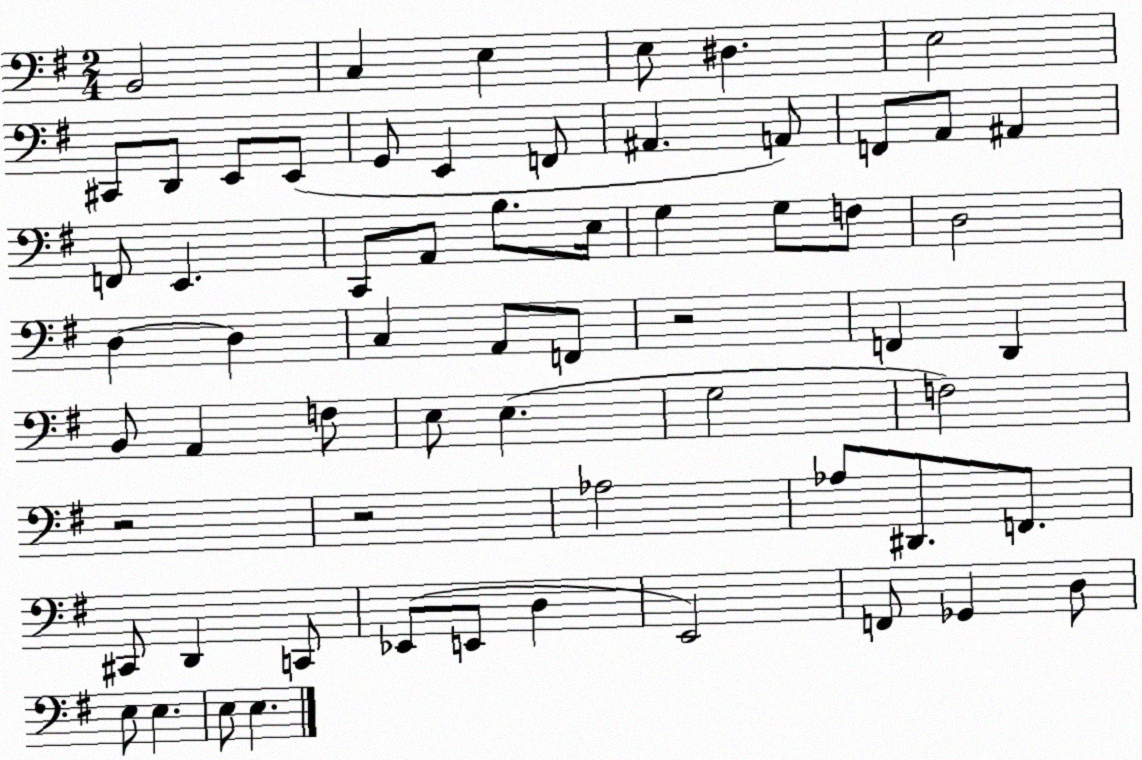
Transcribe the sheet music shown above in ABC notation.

X:1
T:
M:2/4
L:1/8
K:G clef=bass
B,,4 | C,2 E,2 | E, ^D,3 | E,4 |
^C,, D,, E,, (E,, | G,, E,,2 =F,, | ^A,,3 =A,,) | =F,, A,, ^A,,2 |
=F,, E,,3 | C,, A,, B,3/2 E,/2 | G,2 G, =F, | D,4 |
D,2- D,2 | C,2 A,, =F,, | z4 | =F,,2 D,,2 |
B,, A,,2 =F, | E, (E,3 | G,4 | =F,4) |
z4 | z4 | _A,4 | _A, ^D,,3/2 =F,,3/2 |
^C,, D,,2 =C,, | (_E,, =E,, D,2 | E,,4) | =F,, _G,,2 D, |
E, E,3 | E, E,3 |]